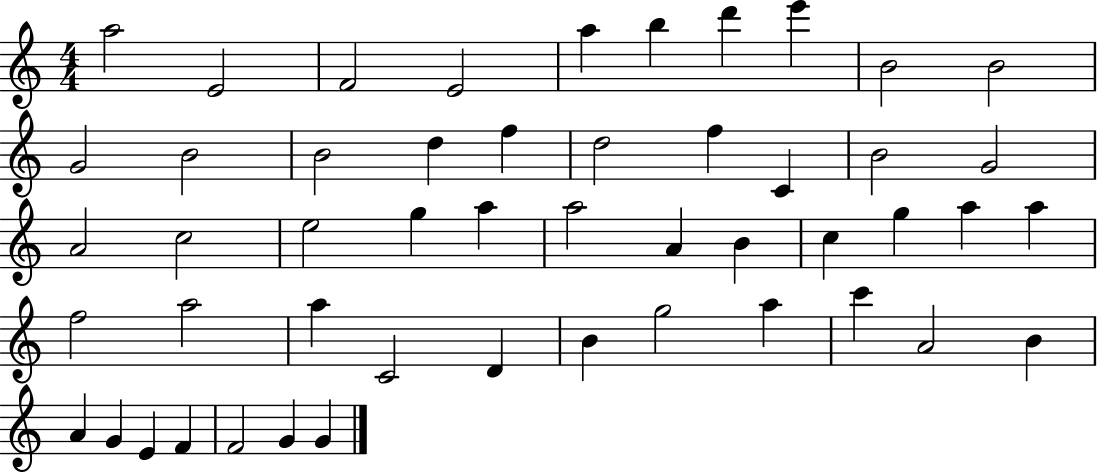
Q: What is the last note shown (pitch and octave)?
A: G4